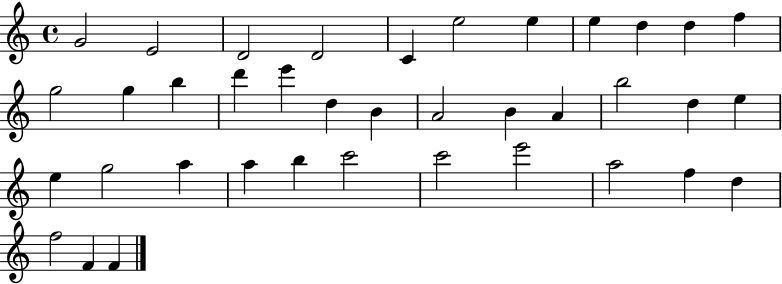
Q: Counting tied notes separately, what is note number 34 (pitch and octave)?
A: F5